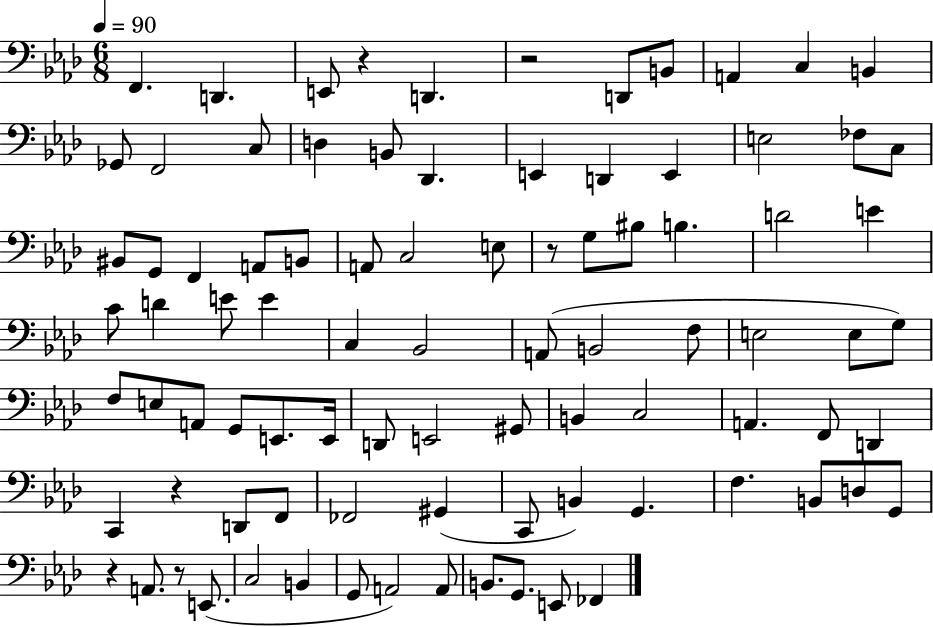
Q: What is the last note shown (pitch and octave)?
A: Fb2